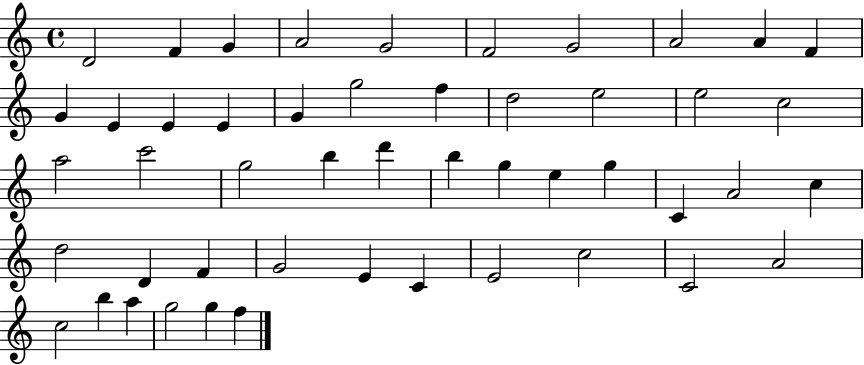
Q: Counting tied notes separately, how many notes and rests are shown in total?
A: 49